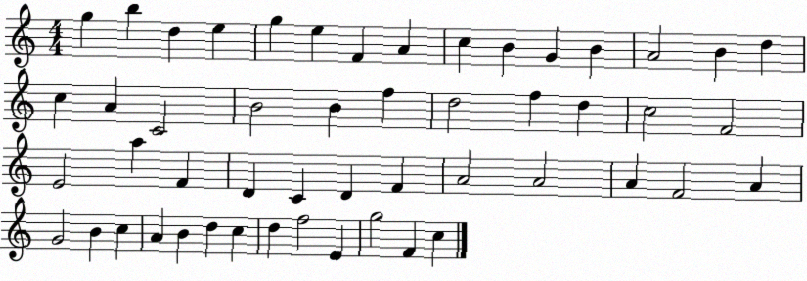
X:1
T:
M:4/4
L:1/8
K:C
g2 b2 d2 e2 | g2 e2 F2 A2 | c2 B2 G2 B2 | A4 B2 d2 |
c2 A2 C4 | B4 B2 f2 | d4 f2 d2 | c4 F4 |
E4 a2 F2 | D2 C2 D2 F2 | A4 A4 | A2 F4 A2 |
G4 B2 c2 | A2 B2 d2 c2 | d2 f4 E2 | g4 F2 c2 |]